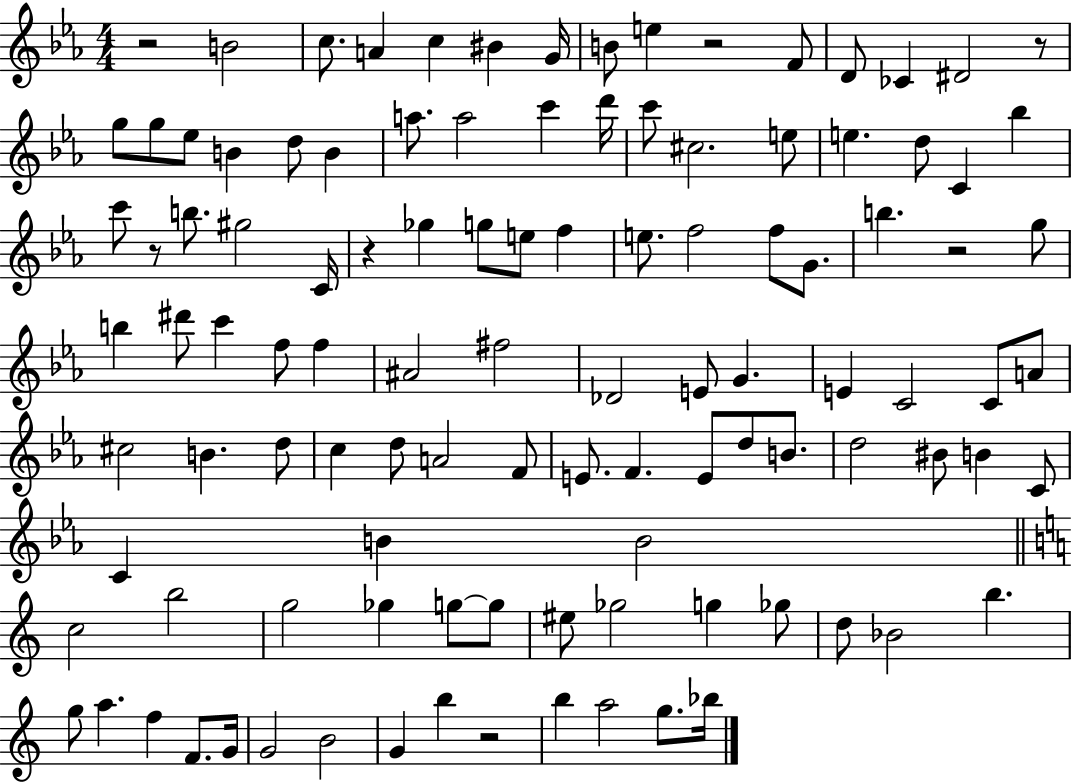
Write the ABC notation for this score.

X:1
T:
M:4/4
L:1/8
K:Eb
z4 =B4 | c3/2 =A2 c2 ^B2 G/2 | =B =e2 z4 F | D _C2 ^D4 z |
g g e =B2 d =B2 | =a3/2 =a4 c'2 d'/2 | c' ^c6 =e | =e3 d C2 b2 |
c' z =b3/2 ^g4 C/2 | z2 _g2 =g =e f2 | =e3/2 f4 f G3/2 | =b3 z4 g |
=b2 ^d' c'2 f f2 | ^A4 ^f4 | _D4 =E G3 | =E2 C4 C =A |
^c4 =B3 d | c2 d =A4 F | =E3/2 F3 =E d =B3/2 | d4 ^B =B2 C |
C2 =B2 =B4 ||
K:C
c4 b4 | g4 _g2 =g- =g | ^e _g4 =g2 _g | d _B4 =b3 |
g a3 f2 F3/2 G/2 | G4 B4 | G2 b2 z4 | b2 a4 g3/2 _b/2 |]